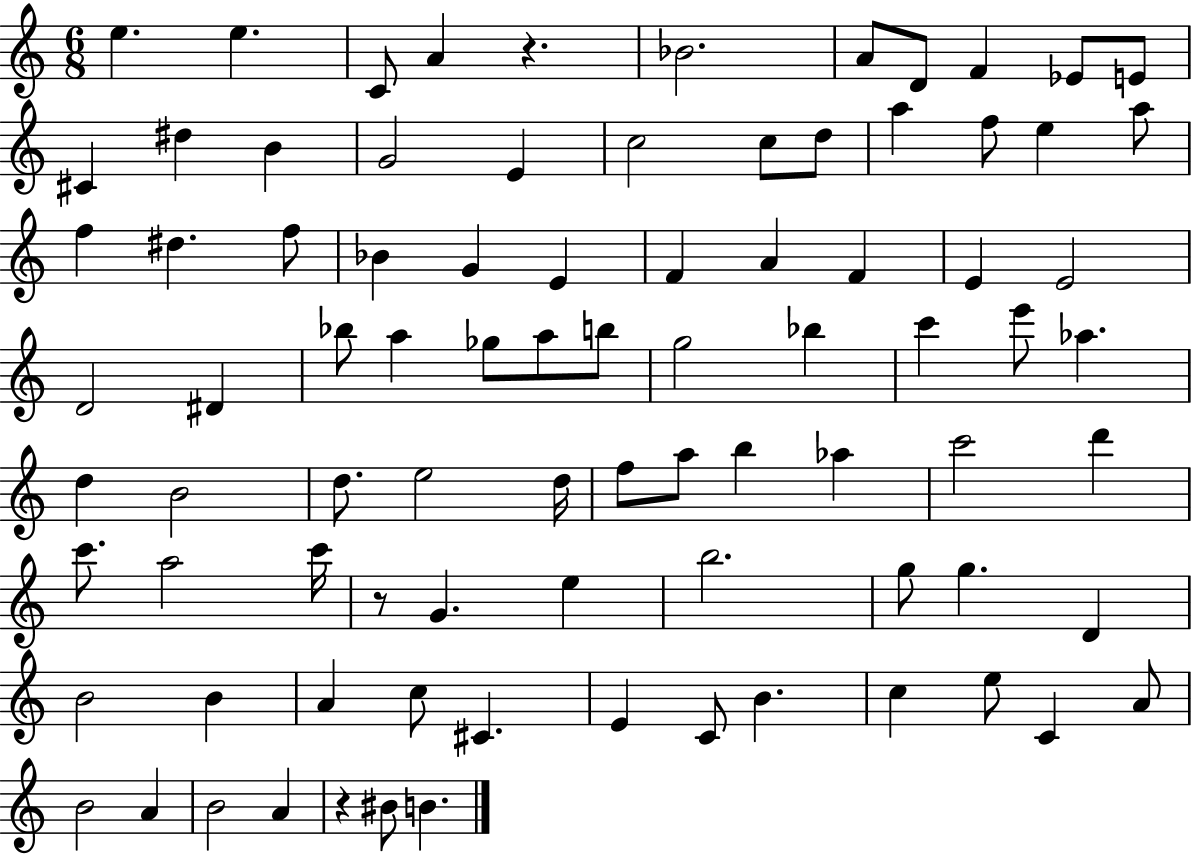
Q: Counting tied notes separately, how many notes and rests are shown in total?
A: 86